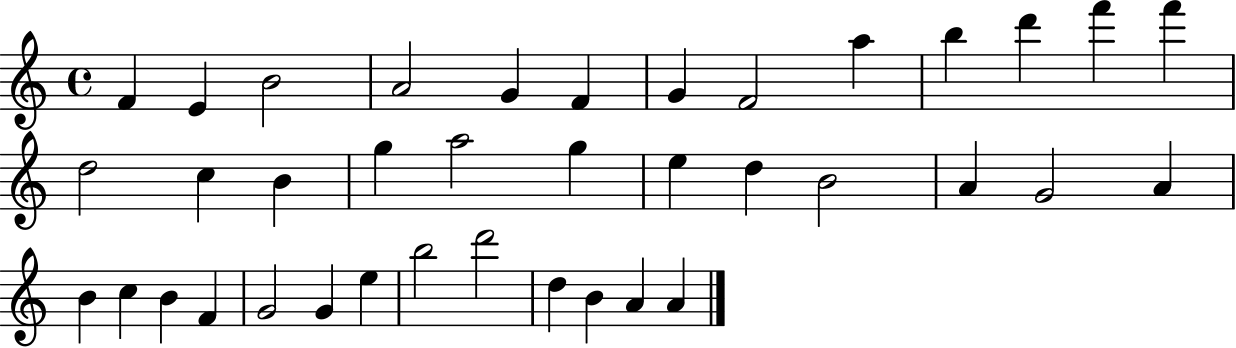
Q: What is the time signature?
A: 4/4